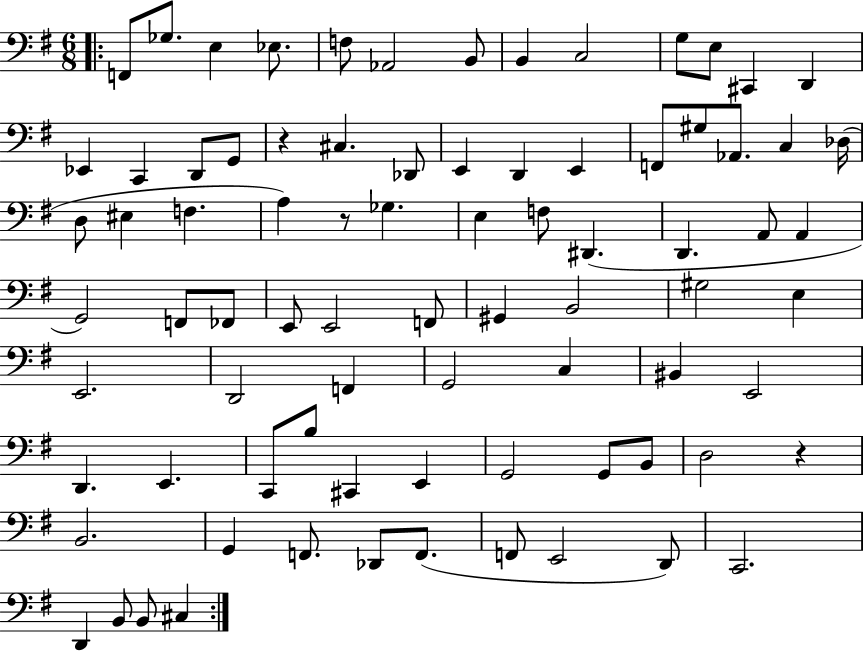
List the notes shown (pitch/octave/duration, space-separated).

F2/e Gb3/e. E3/q Eb3/e. F3/e Ab2/h B2/e B2/q C3/h G3/e E3/e C#2/q D2/q Eb2/q C2/q D2/e G2/e R/q C#3/q. Db2/e E2/q D2/q E2/q F2/e G#3/e Ab2/e. C3/q Db3/s D3/e E#3/q F3/q. A3/q R/e Gb3/q. E3/q F3/e D#2/q. D2/q. A2/e A2/q G2/h F2/e Fb2/e E2/e E2/h F2/e G#2/q B2/h G#3/h E3/q E2/h. D2/h F2/q G2/h C3/q B#2/q E2/h D2/q. E2/q. C2/e B3/e C#2/q E2/q G2/h G2/e B2/e D3/h R/q B2/h. G2/q F2/e. Db2/e F2/e. F2/e E2/h D2/e C2/h. D2/q B2/e B2/e C#3/q